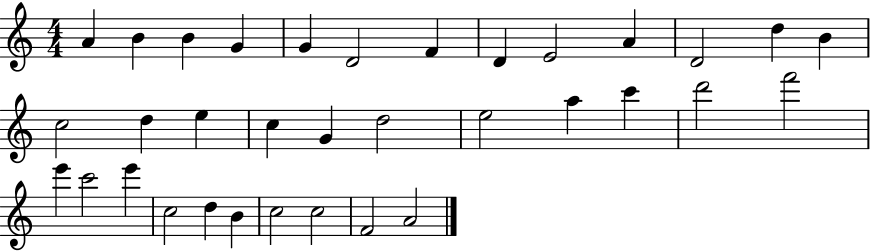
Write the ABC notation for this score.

X:1
T:
M:4/4
L:1/8
K:C
A2 B2 B2 G2 | G2 D4 F2 | D2 E4 A2 | D4 d2 B2 |
c4 d2 e2 | c2 G2 d4 | e4 a2 c'2 | d'4 f'4 |
e'2 c'4 e'2 | c4 d2 B2 | c4 c4 | F4 A4 |]